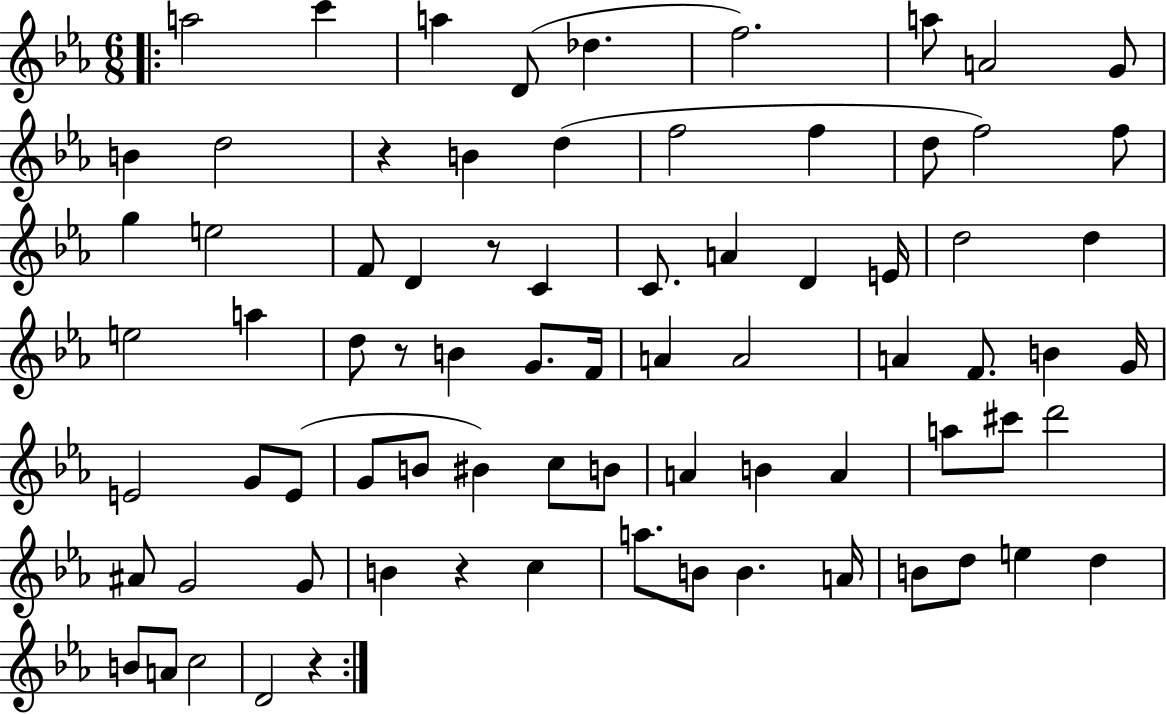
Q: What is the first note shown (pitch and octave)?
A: A5